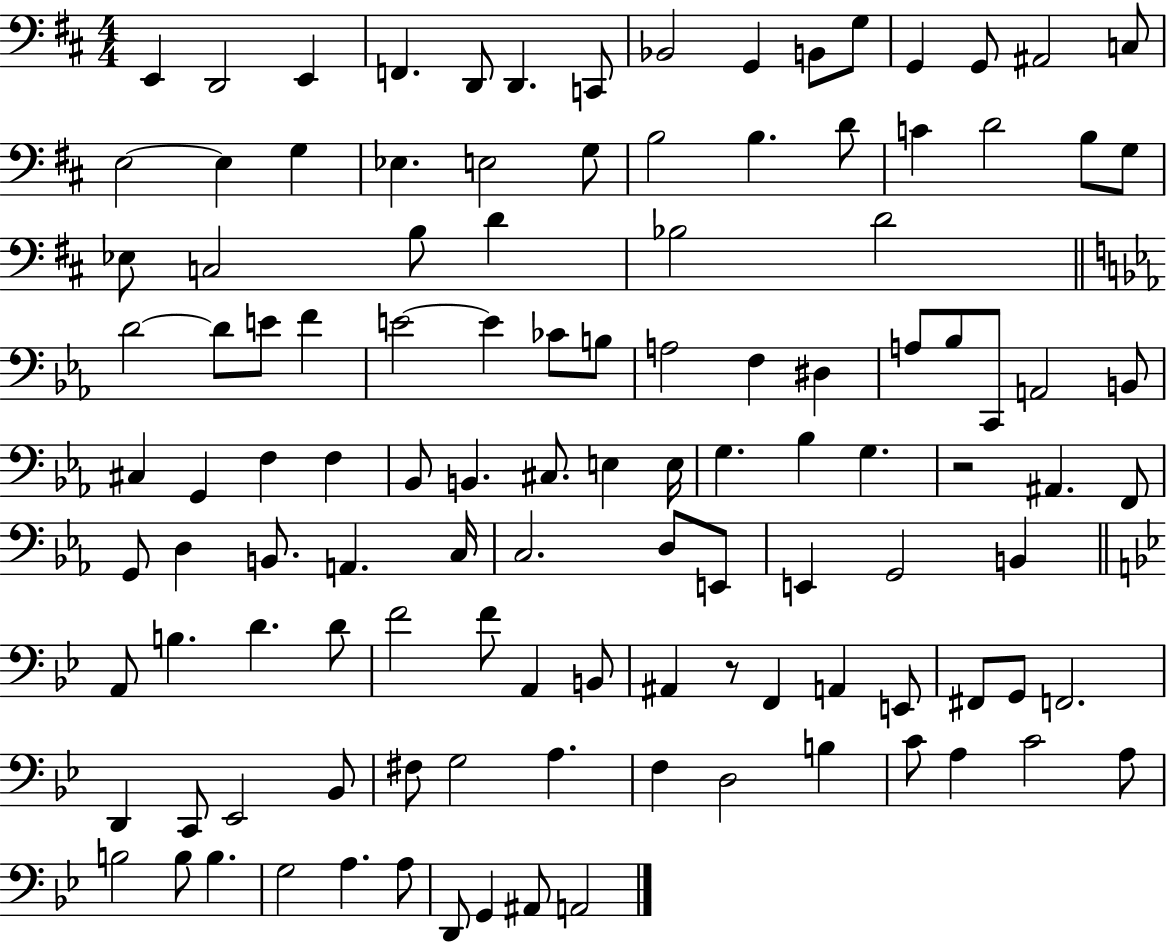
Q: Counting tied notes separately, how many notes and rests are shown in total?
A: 116